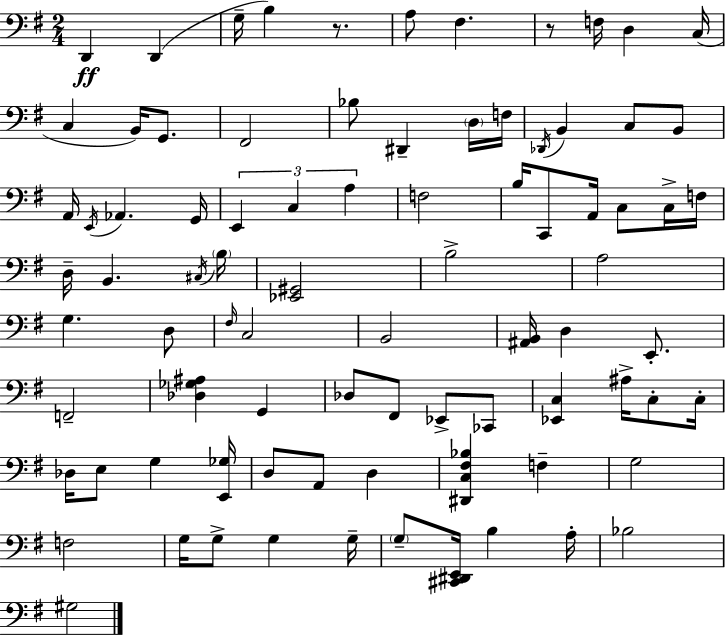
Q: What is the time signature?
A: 2/4